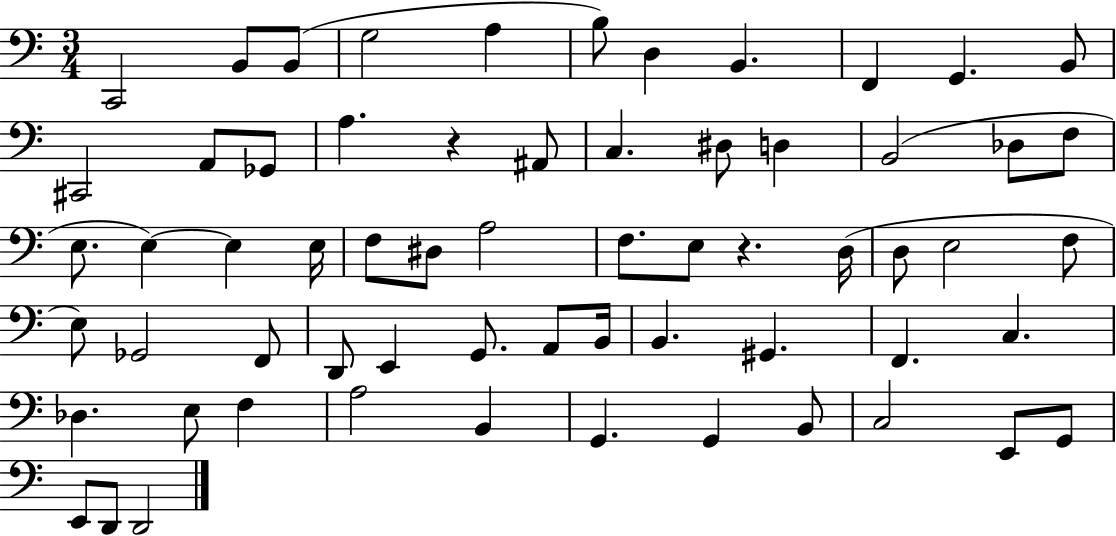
X:1
T:
M:3/4
L:1/8
K:C clef=bass
C,,4 B,, (B,, | G,4 A,2 | B,) D,2 B,,3 | F,,2 G,,3 B,, |
^C,,4 A,, _G,, | A,3 z2 ^A,, | C,3 ^D, =D,2 | (B,,4 _D, F, |
E,3/2 E,2-) E,2 E,/2 | F, ^D, A,4 | F,3/2 E, z3 (D,/2 | D, E,4 F, |
E,) _G,,4 F,, | D,, E,,2 G,,3/2 A,, B,,/2 | B,,3 ^G,,3 | F,,3 C,3 |
_D,3 E, F,2 | A,4 B,,2 | G,,3 G,,2 B,, | C,4 E,, G,, |
E,, D,, D,,4 |]